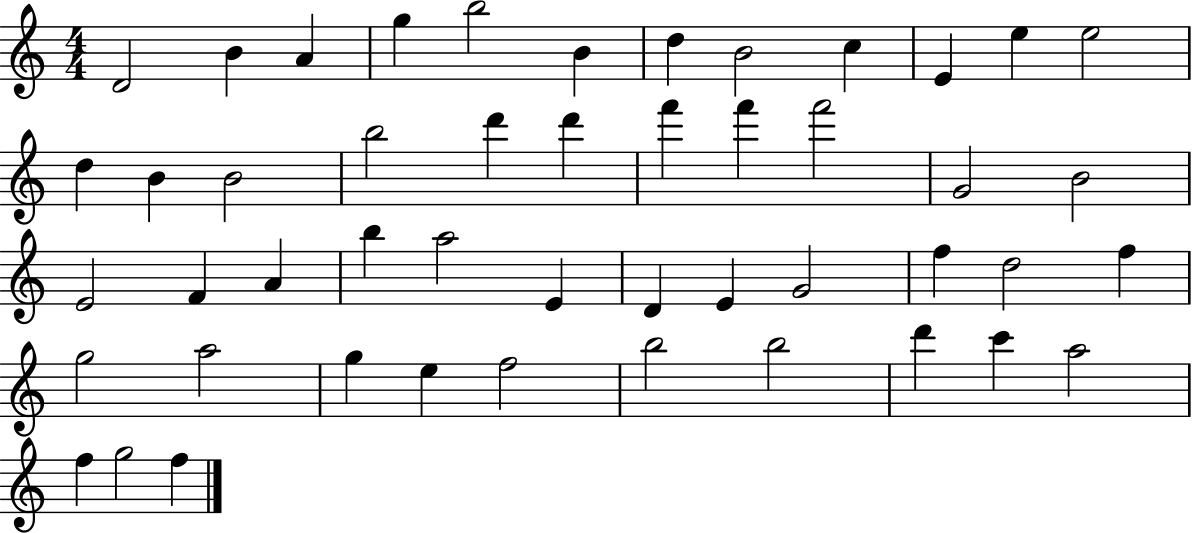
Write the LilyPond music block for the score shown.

{
  \clef treble
  \numericTimeSignature
  \time 4/4
  \key c \major
  d'2 b'4 a'4 | g''4 b''2 b'4 | d''4 b'2 c''4 | e'4 e''4 e''2 | \break d''4 b'4 b'2 | b''2 d'''4 d'''4 | f'''4 f'''4 f'''2 | g'2 b'2 | \break e'2 f'4 a'4 | b''4 a''2 e'4 | d'4 e'4 g'2 | f''4 d''2 f''4 | \break g''2 a''2 | g''4 e''4 f''2 | b''2 b''2 | d'''4 c'''4 a''2 | \break f''4 g''2 f''4 | \bar "|."
}